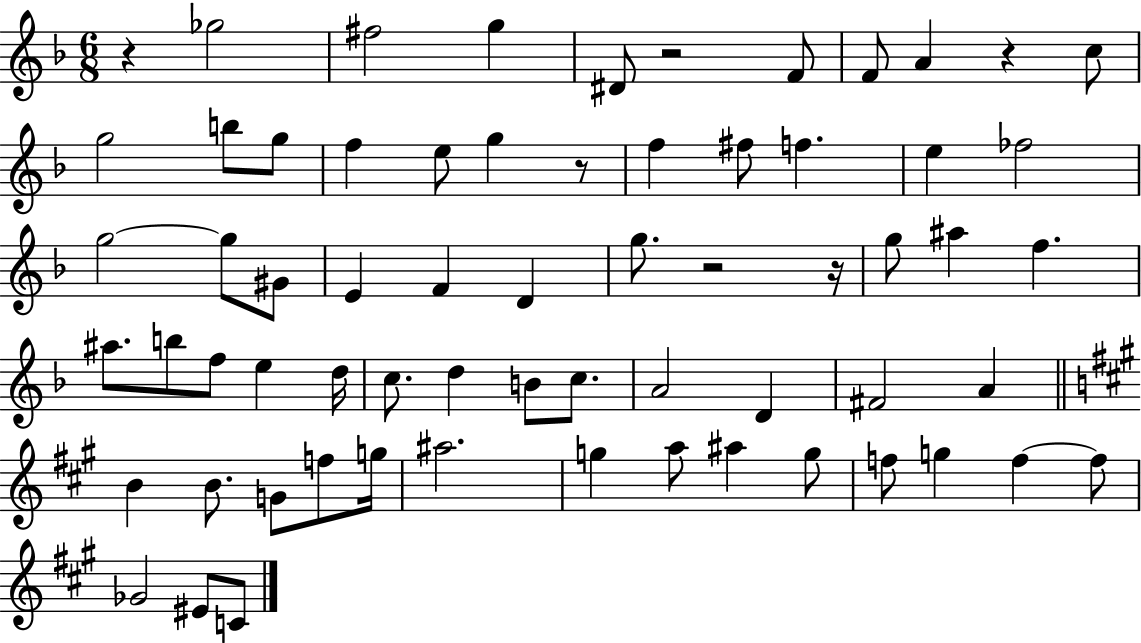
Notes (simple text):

R/q Gb5/h F#5/h G5/q D#4/e R/h F4/e F4/e A4/q R/q C5/e G5/h B5/e G5/e F5/q E5/e G5/q R/e F5/q F#5/e F5/q. E5/q Fb5/h G5/h G5/e G#4/e E4/q F4/q D4/q G5/e. R/h R/s G5/e A#5/q F5/q. A#5/e. B5/e F5/e E5/q D5/s C5/e. D5/q B4/e C5/e. A4/h D4/q F#4/h A4/q B4/q B4/e. G4/e F5/e G5/s A#5/h. G5/q A5/e A#5/q G5/e F5/e G5/q F5/q F5/e Gb4/h E#4/e C4/e